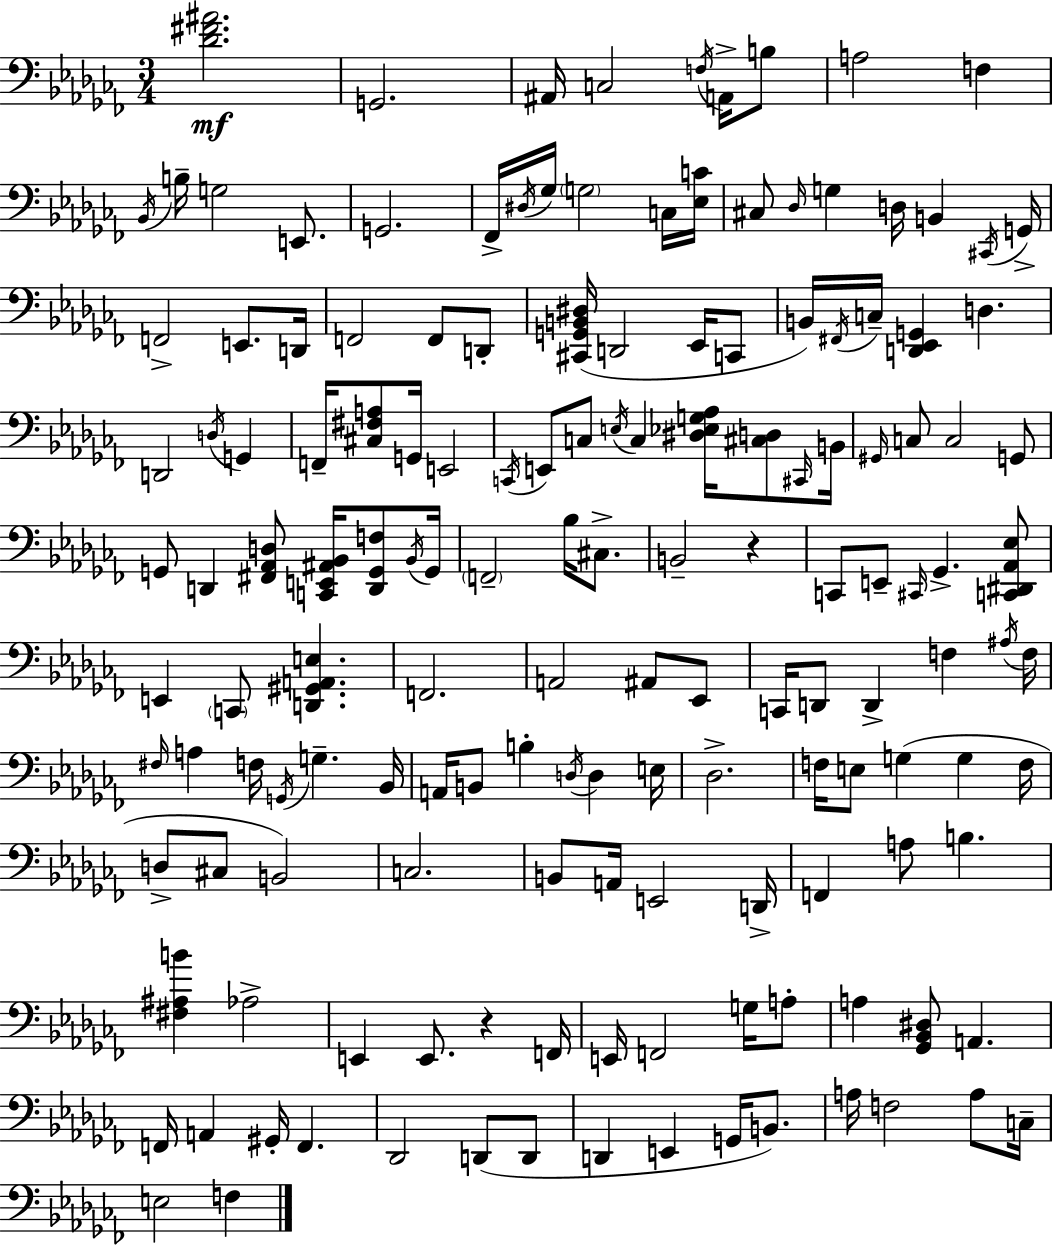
[Db4,F#4,A#4]/h. G2/h. A#2/s C3/h {F3/s} A2/s B3/e A3/h F3/q {Bb2/s} B3/s G3/h E2/e. G2/h. Fb2/s {D#3/s} Gb3/s G3/h C3/s [Eb3,C4]/s C#3/e {Db3/s} G3/q D3/s B2/q {C#2/s} G2/s F2/h E2/e. D2/s F2/h F2/e D2/e [C#2,G2,B2,D#3]/s D2/h Eb2/s C2/e B2/s {F#2/s} C3/s [D2,Eb2,G2]/q D3/q. D2/h {D3/s} G2/q F2/s [C#3,F#3,A3]/e G2/s E2/h {C2/s} E2/e C3/e {E3/s} C3/q [D#3,Eb3,G3,Ab3]/s [C#3,D3]/e {C#2/s} B2/s {G#2/s} C3/e C3/h G2/e G2/e D2/q [F#2,Ab2,D3]/e [C2,E2,A#2,Bb2]/s [D2,G2,F3]/e {Bb2/s} G2/s F2/h Bb3/s C#3/e. B2/h R/q C2/e E2/e {C#2/s} Gb2/q. [C2,D#2,Ab2,Eb3]/e E2/q C2/e [D2,G#2,A2,E3]/q. F2/h. A2/h A#2/e Eb2/e C2/s D2/e D2/q F3/q {A#3/s} F3/s {F#3/s} A3/q F3/s {G2/s} G3/q. Bb2/s A2/s B2/e B3/q {D3/s} D3/q E3/s Db3/h. F3/s E3/e G3/q G3/q F3/s D3/e C#3/e B2/h C3/h. B2/e A2/s E2/h D2/s F2/q A3/e B3/q. [F#3,A#3,B4]/q Ab3/h E2/q E2/e. R/q F2/s E2/s F2/h G3/s A3/e A3/q [Gb2,Bb2,D#3]/e A2/q. F2/s A2/q G#2/s F2/q. Db2/h D2/e D2/e D2/q E2/q G2/s B2/e. A3/s F3/h A3/e C3/s E3/h F3/q